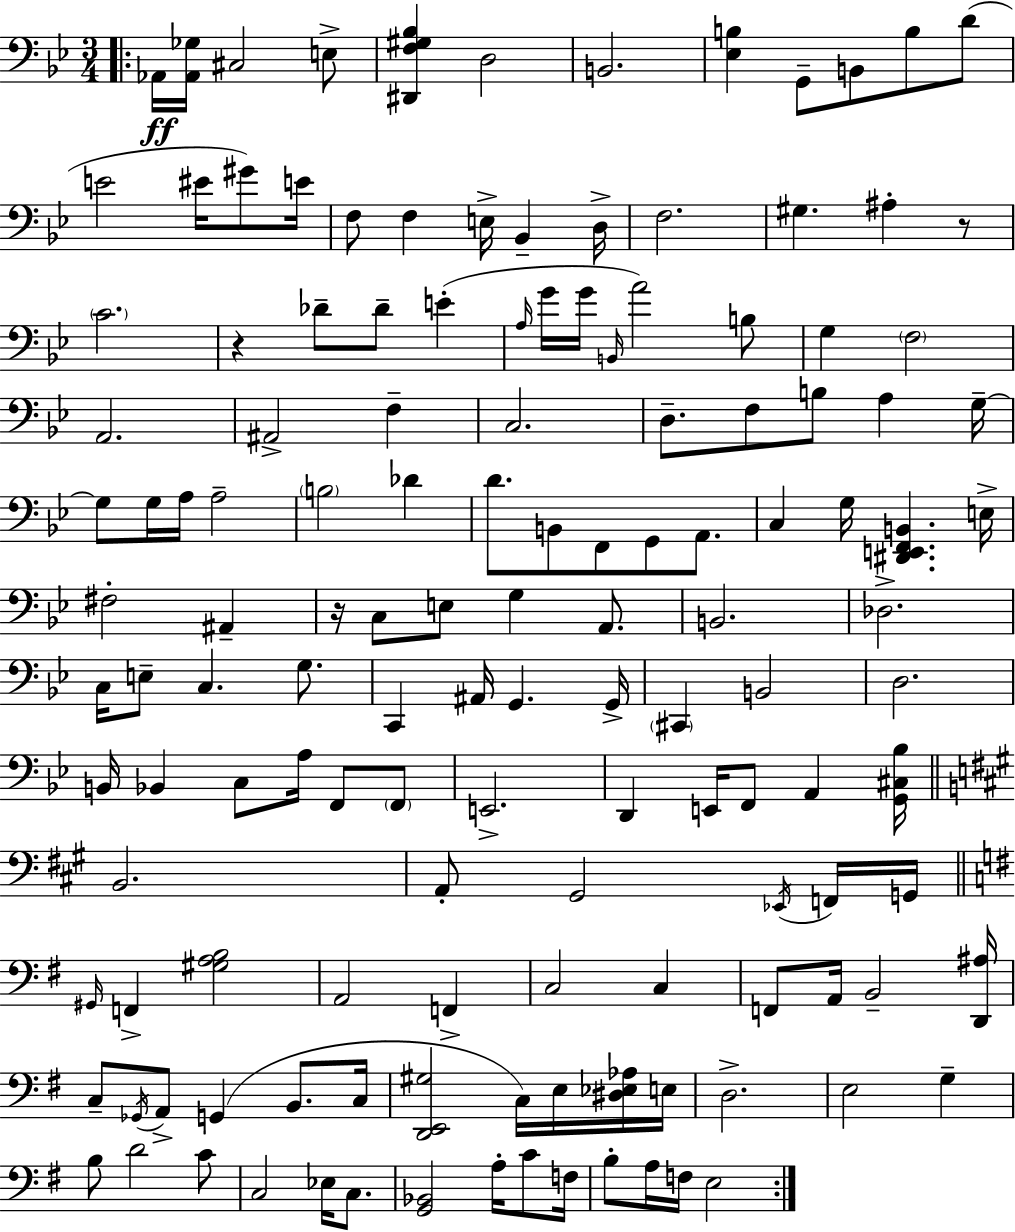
Ab2/s [Ab2,Gb3]/s C#3/h E3/e [D#2,F3,G#3,Bb3]/q D3/h B2/h. [Eb3,B3]/q G2/e B2/e B3/e D4/e E4/h E#4/s G#4/e E4/s F3/e F3/q E3/s Bb2/q D3/s F3/h. G#3/q. A#3/q R/e C4/h. R/q Db4/e Db4/e E4/q {A3/s} G4/s G4/s {B2/s} A4/h B3/e G3/q F3/h A2/h. A#2/h F3/q C3/h. D3/e. F3/e B3/e A3/q G3/s G3/e G3/s A3/s A3/h B3/h Db4/q D4/e. B2/e F2/e G2/e A2/e. C3/q G3/s [D#2,E2,F2,B2]/q. E3/s F#3/h A#2/q R/s C3/e E3/e G3/q A2/e. B2/h. Db3/h. C3/s E3/e C3/q. G3/e. C2/q A#2/s G2/q. G2/s C#2/q B2/h D3/h. B2/s Bb2/q C3/e A3/s F2/e F2/e E2/h. D2/q E2/s F2/e A2/q [G2,C#3,Bb3]/s B2/h. A2/e G#2/h {Eb2/s} F2/s G2/s {G#2/s} F2/q [G#3,A3,B3]/h A2/h F2/q C3/h C3/q F2/e A2/s B2/h [D2,A#3]/s C3/e {Gb2/s} A2/e G2/q B2/e. C3/s [D2,E2,G#3]/h C3/s E3/s [D#3,Eb3,Ab3]/s E3/s D3/h. E3/h G3/q B3/e D4/h C4/e C3/h Eb3/s C3/e. [G2,Bb2]/h A3/s C4/e F3/s B3/e A3/s F3/s E3/h